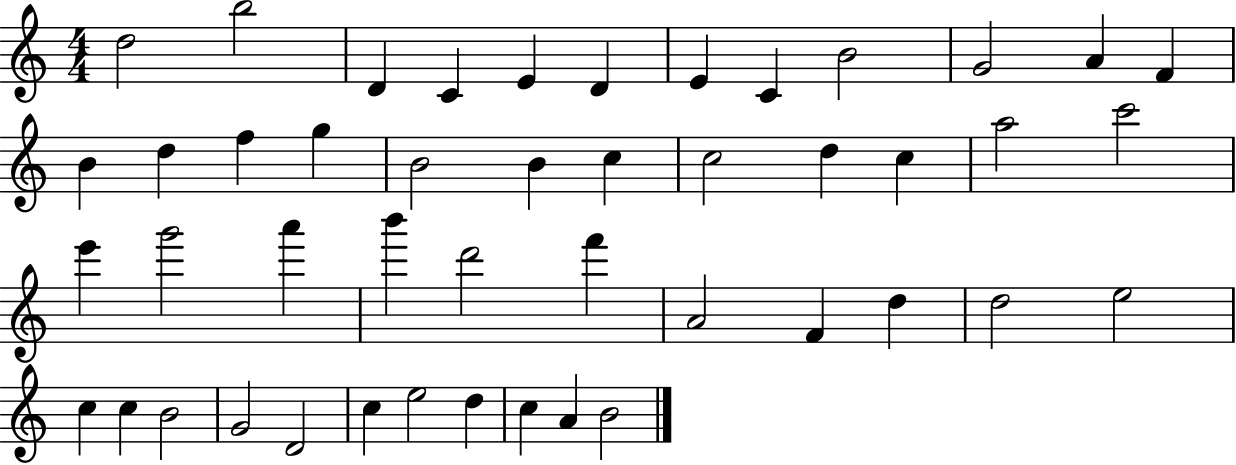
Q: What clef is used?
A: treble